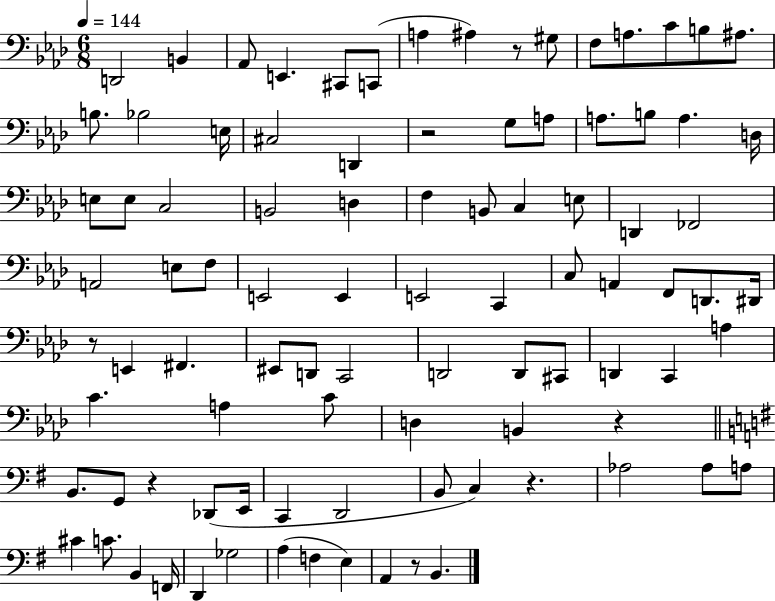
{
  \clef bass
  \numericTimeSignature
  \time 6/8
  \key aes \major
  \tempo 4 = 144
  d,2 b,4 | aes,8 e,4. cis,8 c,8( | a4 ais4) r8 gis8 | f8 a8. c'8 b8 ais8. | \break b8. bes2 e16 | cis2 d,4 | r2 g8 a8 | a8. b8 a4. d16 | \break e8 e8 c2 | b,2 d4 | f4 b,8 c4 e8 | d,4 fes,2 | \break a,2 e8 f8 | e,2 e,4 | e,2 c,4 | c8 a,4 f,8 d,8. dis,16 | \break r8 e,4 fis,4. | eis,8 d,8 c,2 | d,2 d,8 cis,8 | d,4 c,4 a4 | \break c'4. a4 c'8 | d4 b,4 r4 | \bar "||" \break \key g \major b,8. g,8 r4 des,8( e,16 | c,4 d,2 | b,8 c4) r4. | aes2 aes8 a8 | \break cis'4 c'8. b,4 f,16 | d,4 ges2 | a4( f4 e4) | a,4 r8 b,4. | \break \bar "|."
}